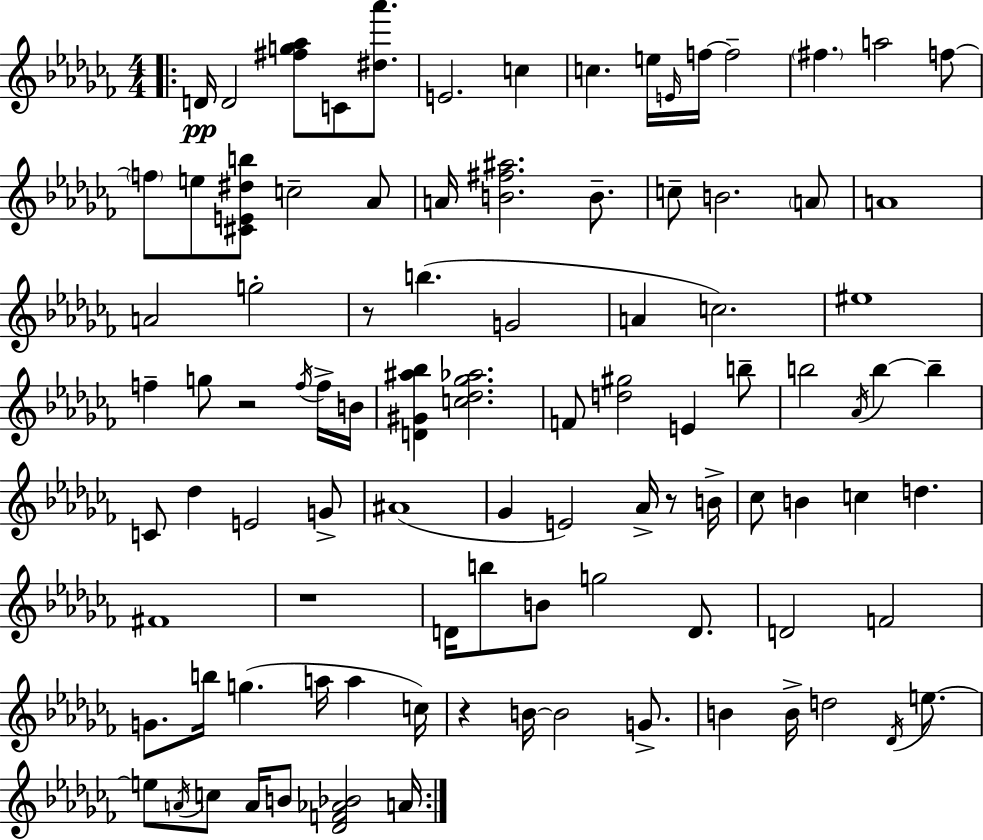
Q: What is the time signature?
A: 4/4